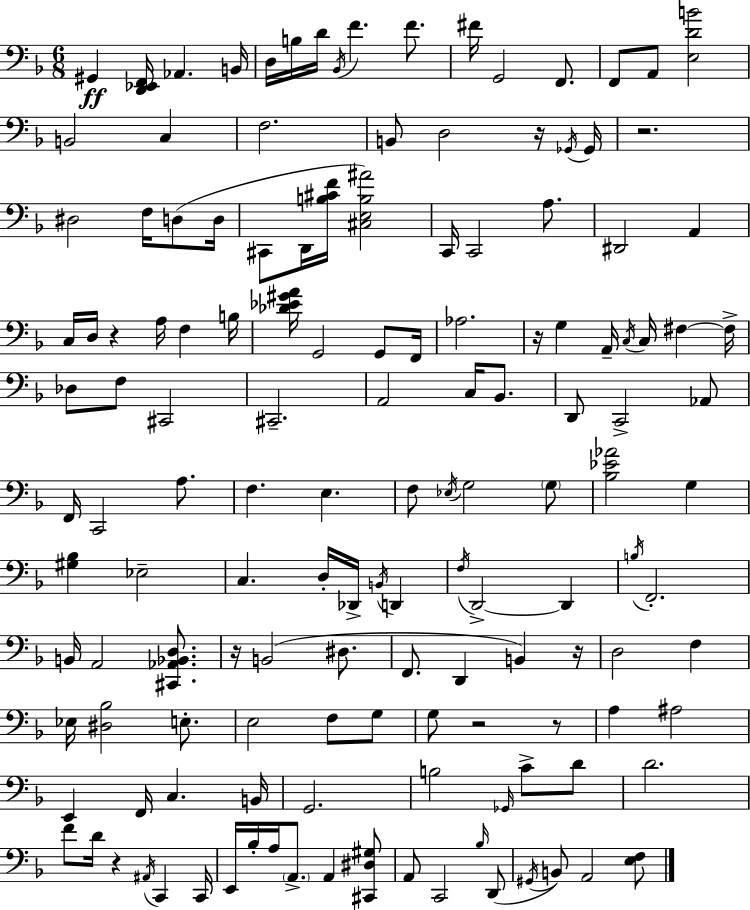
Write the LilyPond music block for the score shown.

{
  \clef bass
  \numericTimeSignature
  \time 6/8
  \key f \major
  gis,4\ff <d, ees, f,>16 aes,4. b,16 | d16 b16 d'16 \acciaccatura { bes,16 } f'4. f'8. | fis'16 g,2 f,8. | f,8 a,8 <e d' b'>2 | \break b,2 c4 | f2. | b,8 d2 r16 \acciaccatura { ges,16 } ges,16 | r2. | \break dis2 f16 d8( d16 | cis,8 d,16 <b cis' f'>16 <cis e b ais'>2) | c,16 c,2 a8. | dis,2 a,4 | \break c16 d16 r4 a16 f4 b16 | <des' ees' gis' a'>16 g,2 g,8 f,16 | aes2. | r16 g4 a,16-- \acciaccatura { c16 } c16 fis4~ fis16-> | \break des8 f8 cis,2 | cis,2.-- | a,2 c16 bes,8. | d,8 c,2-> aes,8 | \break f,16 c,2 a8. | f4. e4. | f8 \acciaccatura { ees16 } g2 \parenthesize g8 | <bes ees' aes'>2 g4 | \break <gis bes>4 ees2-- | c4. d16-. des,16-> \acciaccatura { b,16 } d,4 | \acciaccatura { f16 } d,2->~ d,4 | \acciaccatura { b16 } f,2.-. | \break b,16 a,2 <cis, aes, bes, d>8. | r16 b,2( dis8. | f,8. d,4 b,4) r16 | d2 f4 | \break ees16 <dis bes>2 e8.-. | e2 f8 g8 | g8 r2 r8 | a4 ais2 | \break e,4 f,16 c4. b,16 | g,2. | b2 \grace { ges,16 } c'8-> d'8 | d'2. | \break f'8 d'16 r4 \acciaccatura { ais,16 } c,4 c,16 | e,16 bes16-. a16 \parenthesize a,8.-> a,4 <cis, dis gis>8 | a,8 c,2 \grace { bes16 }( d,8 | \acciaccatura { gis,16 } b,8) a,2 <e f>8 | \break \bar "|."
}